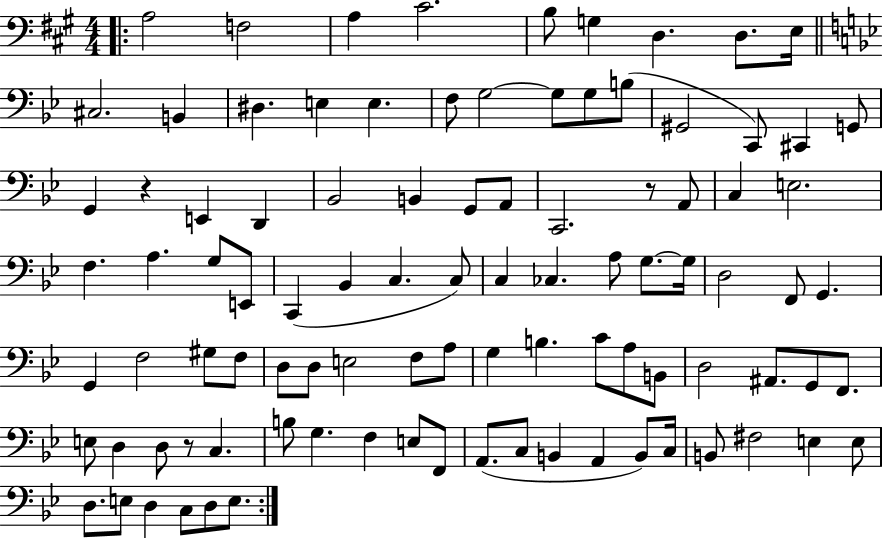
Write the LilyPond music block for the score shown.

{
  \clef bass
  \numericTimeSignature
  \time 4/4
  \key a \major
  \repeat volta 2 { \bar ".|:" a2 f2 | a4 cis'2. | b8 g4 d4. d8. e16 | \bar "||" \break \key g \minor cis2. b,4 | dis4. e4 e4. | f8 g2~ g8 g8 b8( | gis,2 c,8) cis,4 g,8 | \break g,4 r4 e,4 d,4 | bes,2 b,4 g,8 a,8 | c,2. r8 a,8 | c4 e2. | \break f4. a4. g8 e,8 | c,4( bes,4 c4. c8) | c4 ces4. a8 g8.~ g16 | d2 f,8 g,4. | \break g,4 f2 gis8 f8 | d8 d8 e2 f8 a8 | g4 b4. c'8 a8 b,8 | d2 ais,8. g,8 f,8. | \break e8 d4 d8 r8 c4. | b8 g4. f4 e8 f,8 | a,8.( c8 b,4 a,4 b,8) c16 | b,8 fis2 e4 e8 | \break d8. e8 d4 c8 d8 e8. | }
}